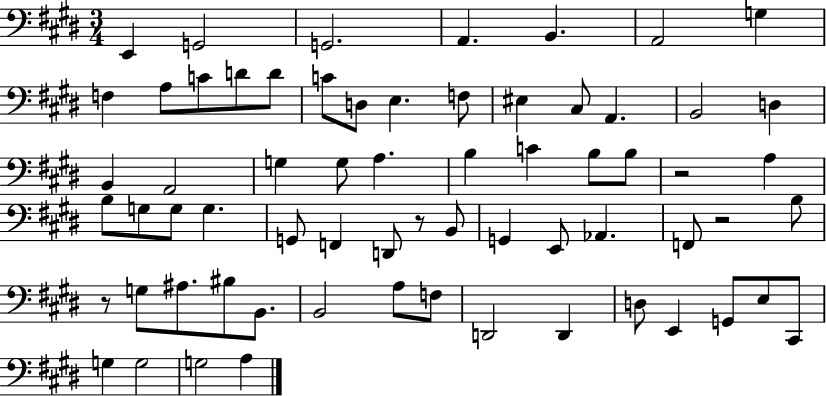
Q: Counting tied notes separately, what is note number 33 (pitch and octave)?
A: G3